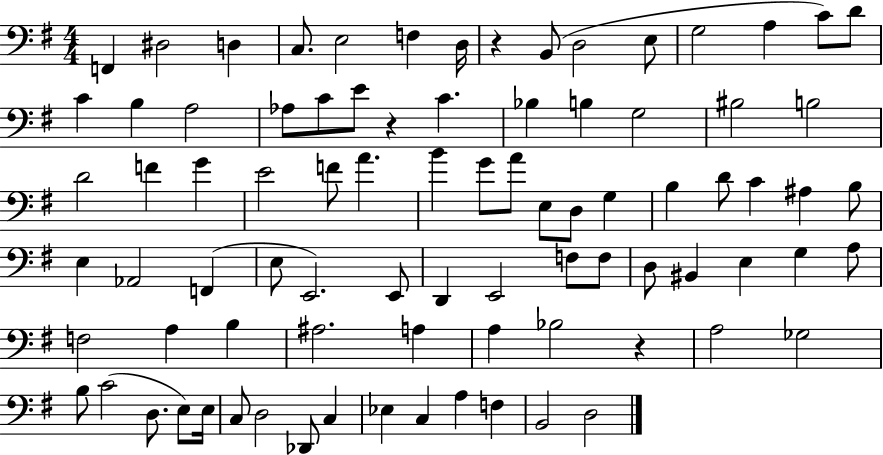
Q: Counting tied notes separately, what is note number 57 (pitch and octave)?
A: G3